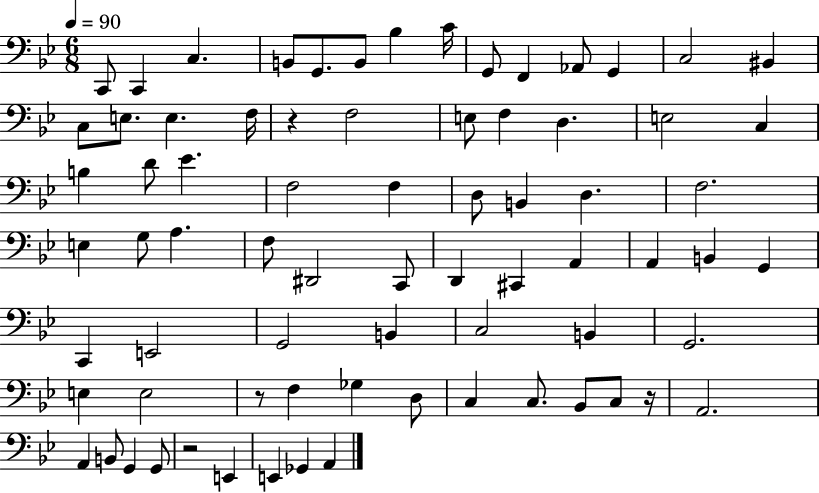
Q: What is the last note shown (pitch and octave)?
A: A2